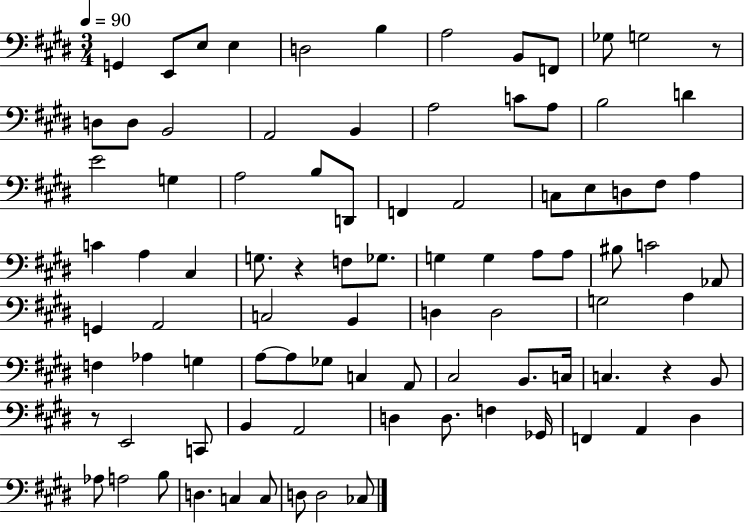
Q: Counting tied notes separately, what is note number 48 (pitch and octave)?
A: A2